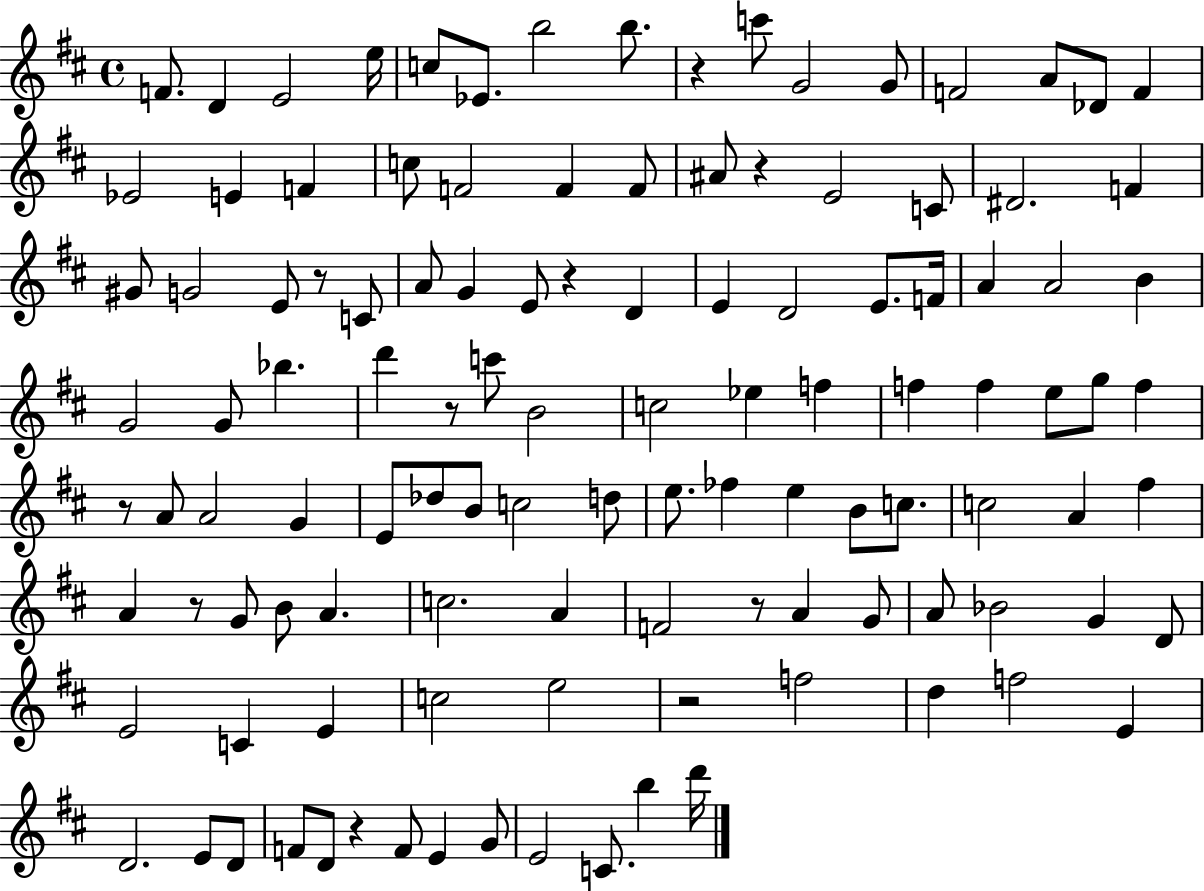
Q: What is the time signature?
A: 4/4